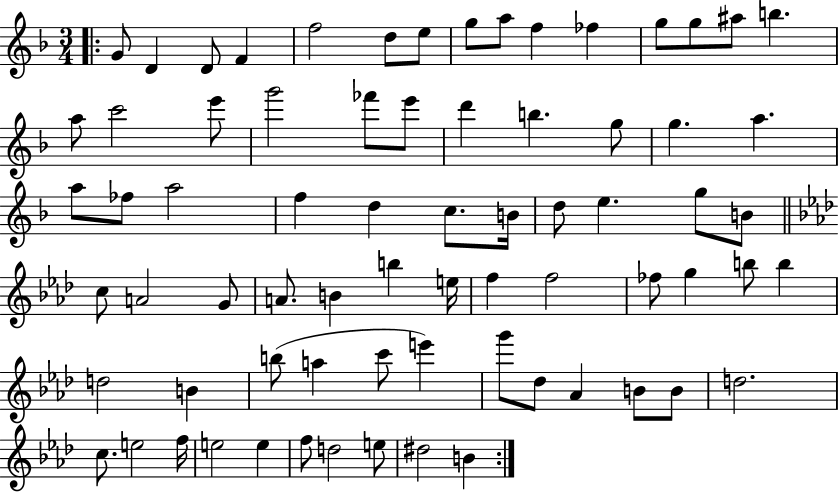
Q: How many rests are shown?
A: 0